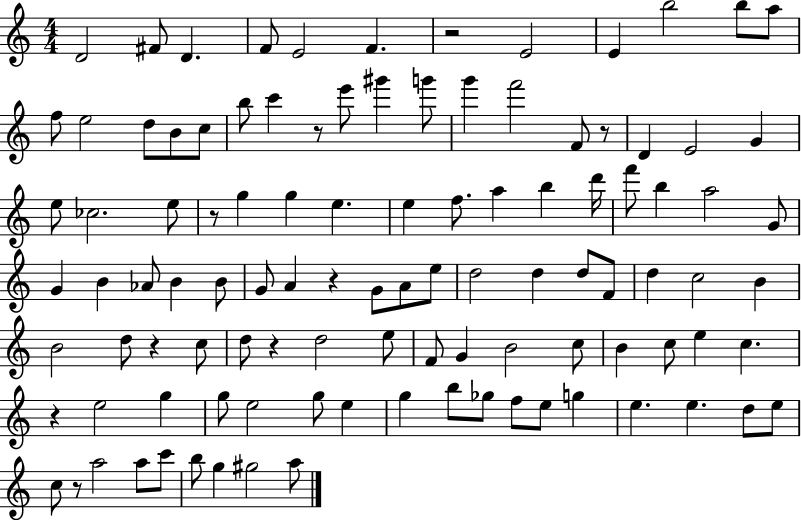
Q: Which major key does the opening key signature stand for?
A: C major